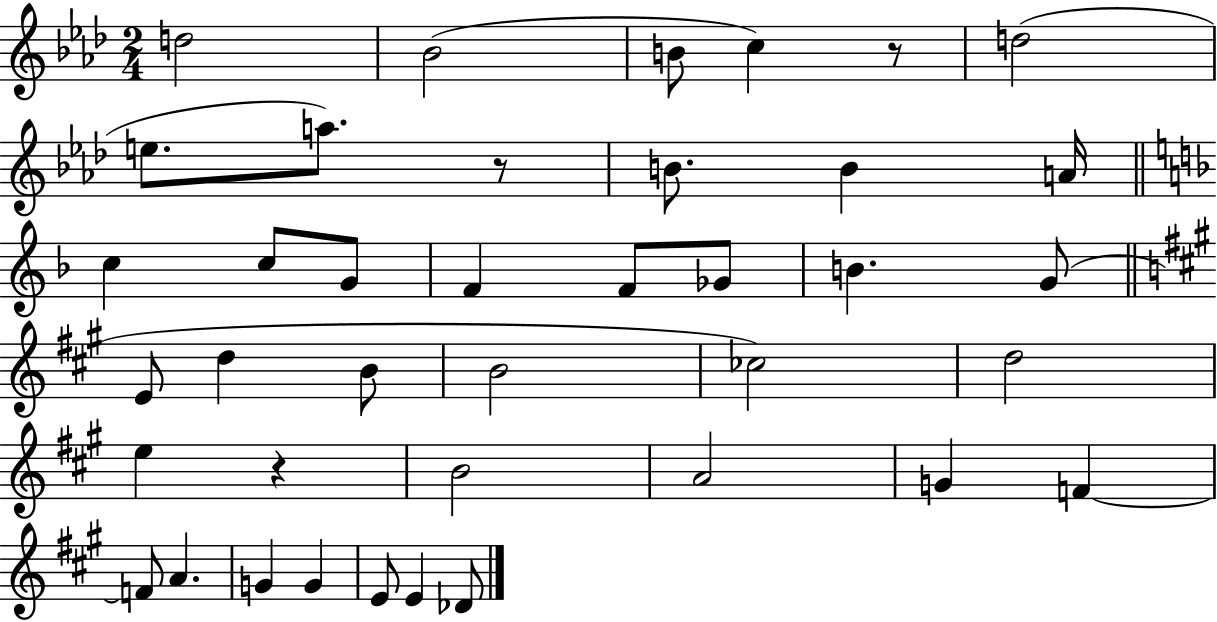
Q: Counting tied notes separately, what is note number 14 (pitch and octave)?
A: F4